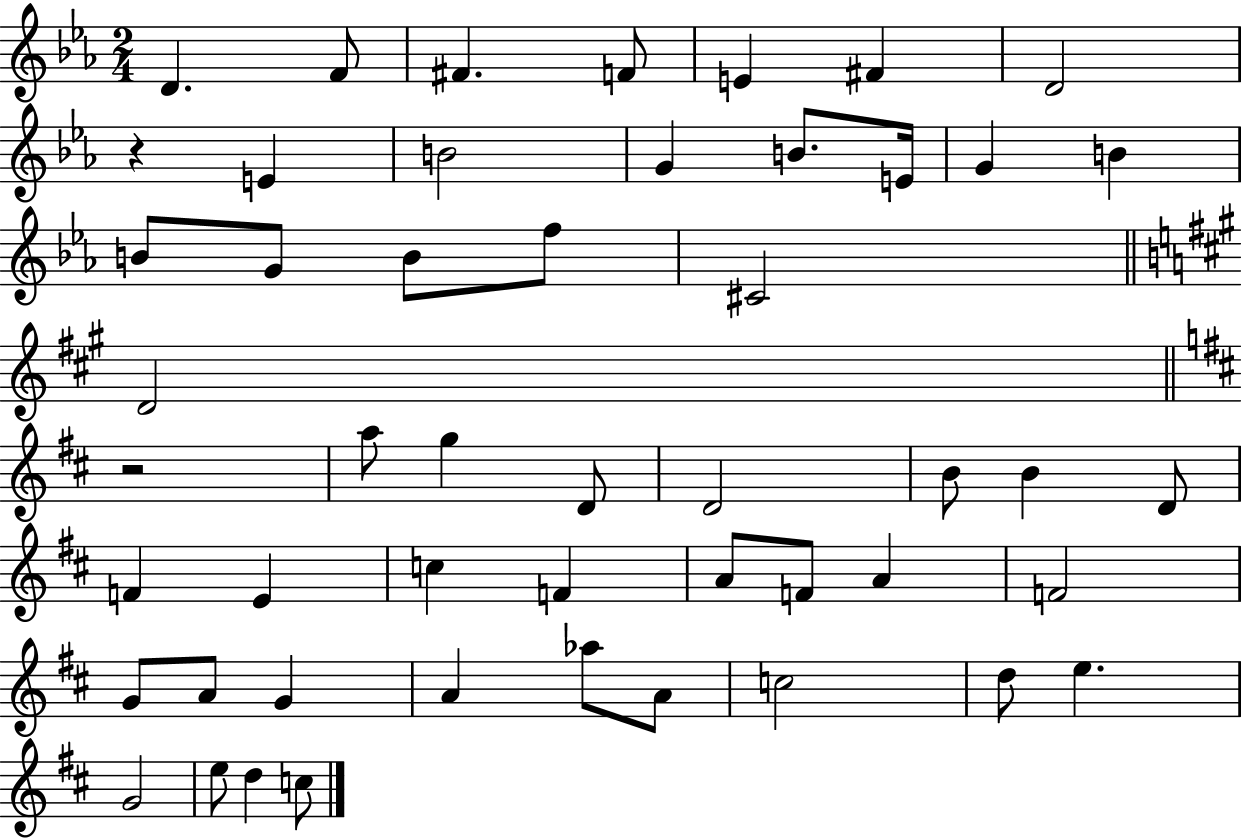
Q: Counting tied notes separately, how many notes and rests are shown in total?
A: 50